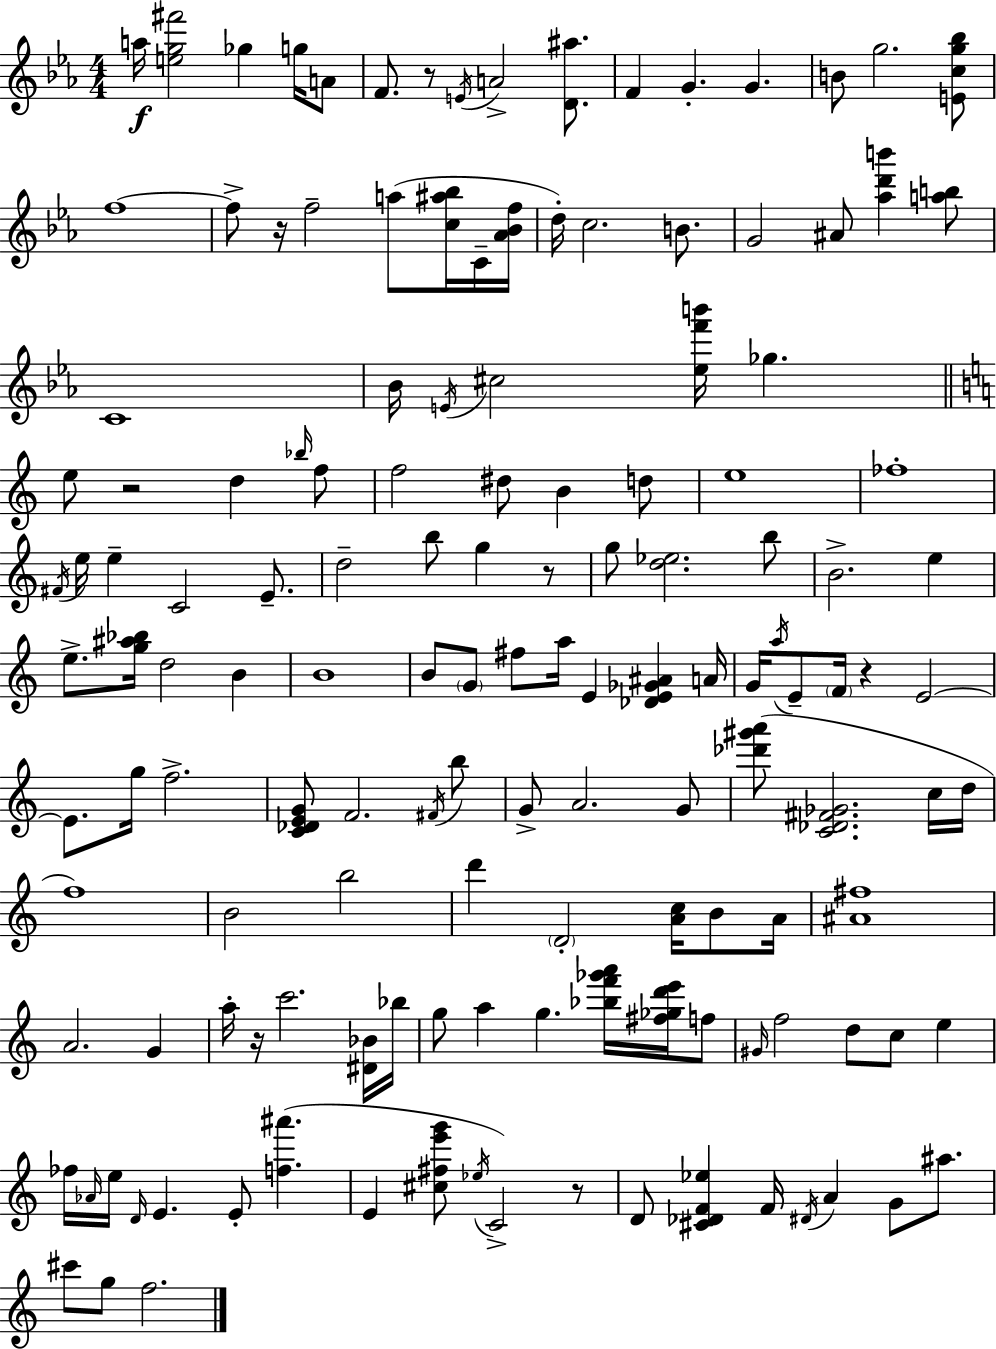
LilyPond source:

{
  \clef treble
  \numericTimeSignature
  \time 4/4
  \key c \minor
  a''16\f <e'' g'' fis'''>2 ges''4 g''16 a'8 | f'8. r8 \acciaccatura { e'16 } a'2-> <d' ais''>8. | f'4 g'4.-. g'4. | b'8 g''2. <e' c'' g'' bes''>8 | \break f''1~ | f''8-> r16 f''2-- a''8( <c'' ais'' bes''>16 c'16-- <aes' bes' f''>16 | d''16-.) c''2. b'8. | g'2 ais'8 <aes'' d''' b'''>4 <a'' b''>8 | \break c'1 | bes'16 \acciaccatura { e'16 } cis''2 <ees'' f''' b'''>16 ges''4. | \bar "||" \break \key c \major e''8 r2 d''4 \grace { bes''16 } f''8 | f''2 dis''8 b'4 d''8 | e''1 | fes''1-. | \break \acciaccatura { fis'16 } e''16 e''4-- c'2 e'8.-- | d''2-- b''8 g''4 r8 | g''8 <d'' ees''>2. b''8 | b'2.-> e''4 | \break e''8.-> <g'' ais'' bes''>16 d''2 b'4 | b'1 | b'8 \parenthesize g'8 fis''8 a''16 e'4 <des' e' ges' ais'>4 a'16 | g'16 \acciaccatura { a''16 } e'8-- \parenthesize f'16 r4 e'2~ | \break e'8. g''16 f''2.-> | <c' des' e' g'>8 f'2. \acciaccatura { fis'16 } b''8 | g'8-> a'2. g'8 | <des''' gis''' a'''>8( <c' des' fis' ges'>2. c''16 d''16 | \break f''1) | b'2 b''2 | d'''4 \parenthesize d'2-. <a' c''>16 b'8 a'16 | <ais' fis''>1 | \break a'2. g'4 | a''16-. r16 c'''2. <dis' bes'>16 bes''16 | g''8 a''4 g''4. <bes'' f''' ges''' a'''>16 <fis'' ges'' d''' e'''>16 f''8 | \grace { gis'16 } f''2 d''8 c''8 e''4 | \break fes''16 \grace { aes'16 } e''16 \grace { d'16 } e'4. e'8-. <f'' ais'''>4.( | e'4 <cis'' fis'' e''' g'''>8 \acciaccatura { ees''16 }) c'2-> r8 | d'8 <cis' des' f' ees''>4 f'16 \acciaccatura { dis'16 } a'4 g'8 ais''8. | cis'''8 g''8 f''2. | \break \bar "|."
}